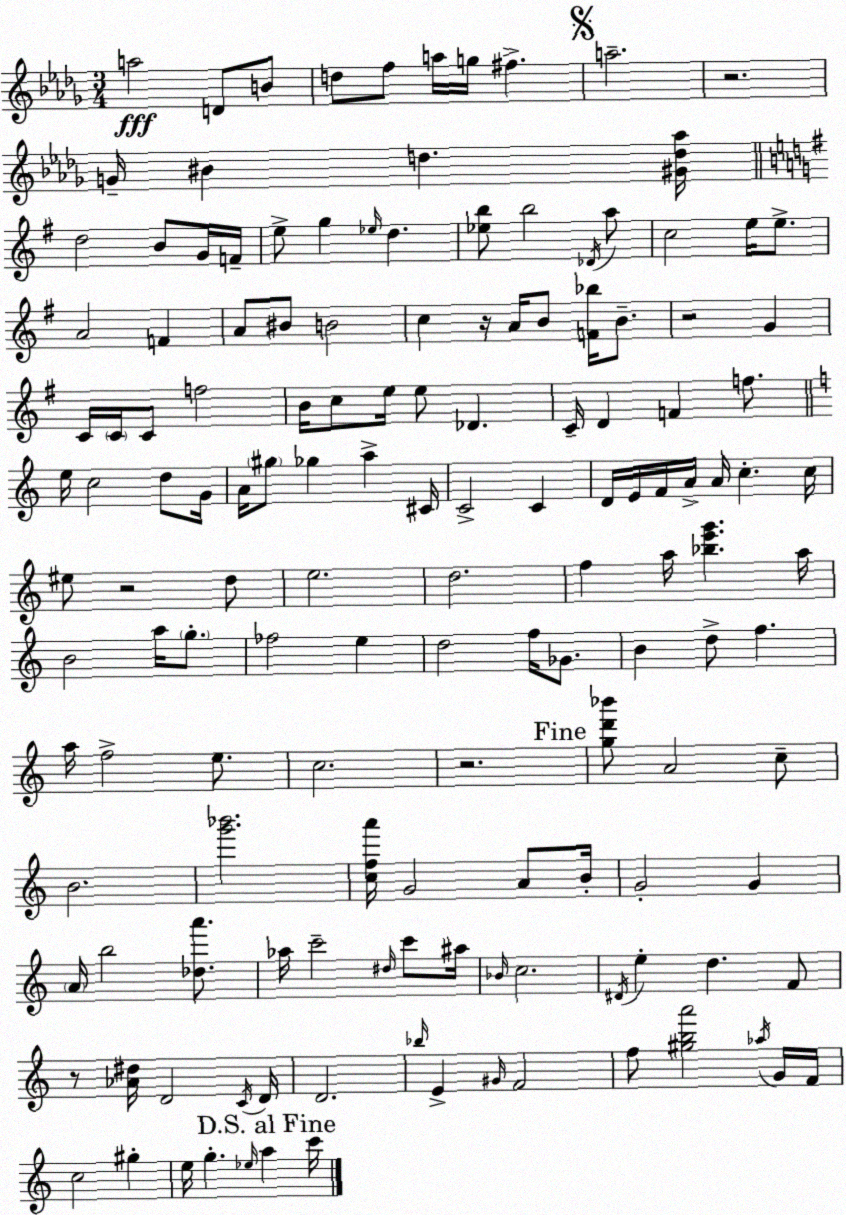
X:1
T:
M:3/4
L:1/8
K:Bbm
!fff!=a4 =D =B | =d f =a/2 =g/2 !accent!^f3 !segno!| !tenuto!=a6 | z6 |
!tenuto!=G/2 ^B2 =d3 [^G=da]/2 ||
K:G
d4 B G/2 !tenuto!=F/2 | !accent!e g2 {_e/2} d3 | [_eb] b4 {/_D/2} a | c4 e/2 !accent!e3/2 |
A4 =F2 | A ^B =B4 | c2 z/2 A/2 B [=F_b]/2 !tenuto!=B3/2 | z4 G2 |
C/2 C/2 C =f4 | B/2 c e/2 e _D3 | !tenuto!C/2 D2 =F2 =f3/2 ||
K:C
e/2 c4 d G/2 | A/2 ^g _g2 !accent!a2 ^C/2 | !accent!C4 C2 | D/2 E/2 F/2 !accent!A/2 A/2 .c3 c/2 |
^e z4 d | e6 | d6 | f2 a/2 [_be'g']3 a/2 |
B4 a/2 .g3/2 | _f4 e2 | d4 f/2 _G3/2 | B2 !accent!d f3 |
a/2 !accent!f4 e3/2 | c6 | z6 "^Fine"| [gd'_b'] A4 !tenuto!c |
B6 | [g'_b']6 | [cfa']/2 G4 A .B/2 | .G4 G2 |
A/2 b4 [_da']3/2 | _a/2 !tenuto!c'4 {^d/2} c' ^a/2 | {_B/2} c6 | {/^D/2} .e2 =d3 F |
z [_A^d]/2 =D4 {/C/2} =D/2 | D6 | {_b/2} !accent!E2 {^G/2} F4 | f [^gba']4 {/_a/2} =G/2 F/2 |
c4 .^g2 | e/2 .g3 {_e/2} a2 c'/2 "^D.S. al Fine"|]